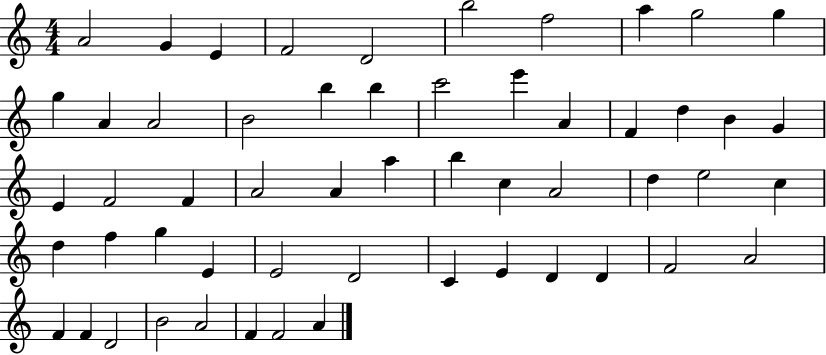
A4/h G4/q E4/q F4/h D4/h B5/h F5/h A5/q G5/h G5/q G5/q A4/q A4/h B4/h B5/q B5/q C6/h E6/q A4/q F4/q D5/q B4/q G4/q E4/q F4/h F4/q A4/h A4/q A5/q B5/q C5/q A4/h D5/q E5/h C5/q D5/q F5/q G5/q E4/q E4/h D4/h C4/q E4/q D4/q D4/q F4/h A4/h F4/q F4/q D4/h B4/h A4/h F4/q F4/h A4/q